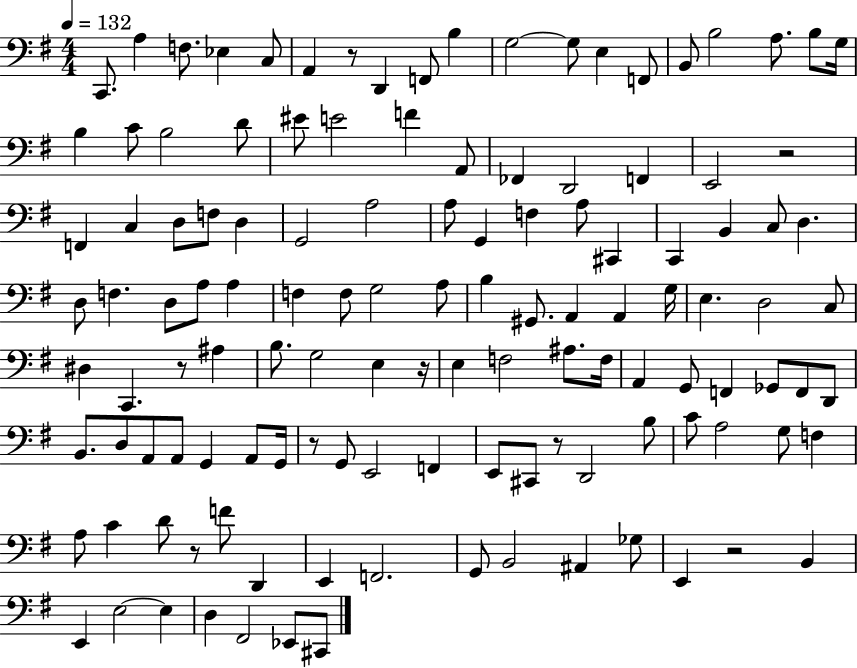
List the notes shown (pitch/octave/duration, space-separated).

C2/e. A3/q F3/e. Eb3/q C3/e A2/q R/e D2/q F2/e B3/q G3/h G3/e E3/q F2/e B2/e B3/h A3/e. B3/e G3/s B3/q C4/e B3/h D4/e E#4/e E4/h F4/q A2/e Fb2/q D2/h F2/q E2/h R/h F2/q C3/q D3/e F3/e D3/q G2/h A3/h A3/e G2/q F3/q A3/e C#2/q C2/q B2/q C3/e D3/q. D3/e F3/q. D3/e A3/e A3/q F3/q F3/e G3/h A3/e B3/q G#2/e. A2/q A2/q G3/s E3/q. D3/h C3/e D#3/q C2/q. R/e A#3/q B3/e. G3/h E3/q R/s E3/q F3/h A#3/e. F3/s A2/q G2/e F2/q Gb2/e F2/e D2/e B2/e. D3/e A2/e A2/e G2/q A2/e G2/s R/e G2/e E2/h F2/q E2/e C#2/e R/e D2/h B3/e C4/e A3/h G3/e F3/q A3/e C4/q D4/e R/e F4/e D2/q E2/q F2/h. G2/e B2/h A#2/q Gb3/e E2/q R/h B2/q E2/q E3/h E3/q D3/q F#2/h Eb2/e C#2/e